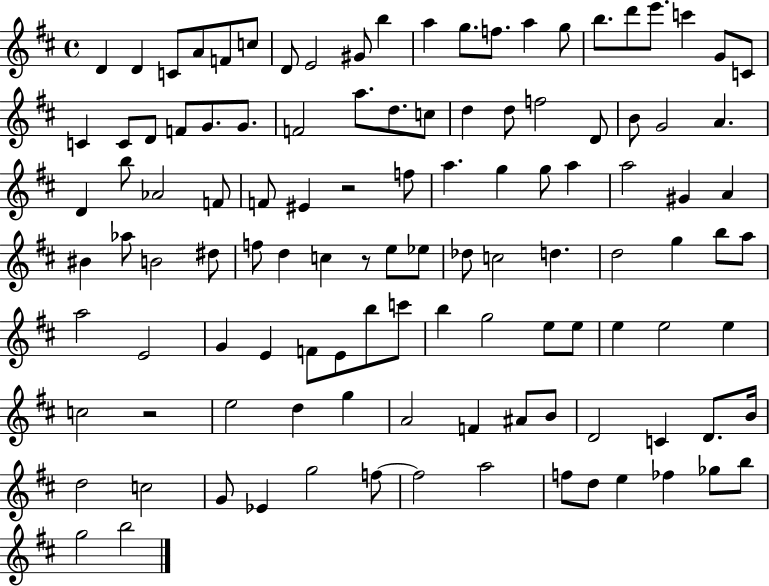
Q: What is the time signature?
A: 4/4